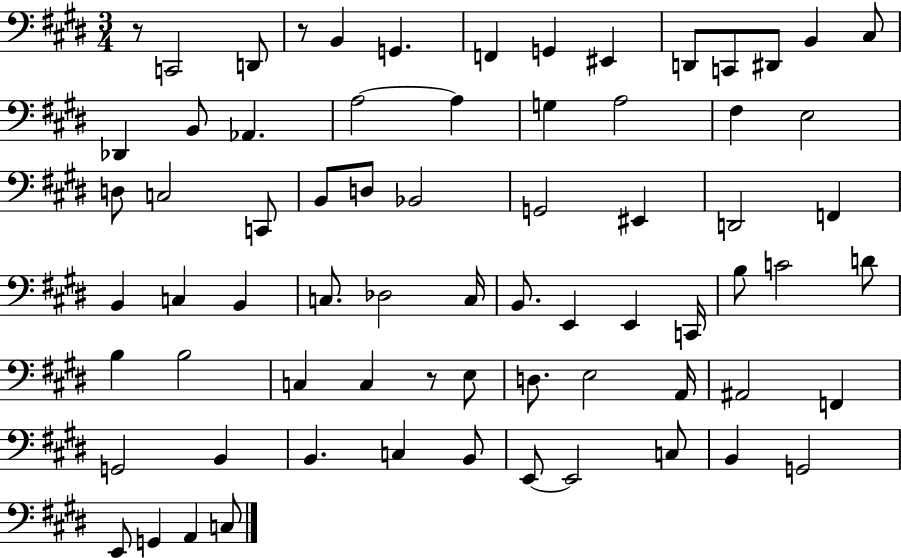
R/e C2/h D2/e R/e B2/q G2/q. F2/q G2/q E#2/q D2/e C2/e D#2/e B2/q C#3/e Db2/q B2/e Ab2/q. A3/h A3/q G3/q A3/h F#3/q E3/h D3/e C3/h C2/e B2/e D3/e Bb2/h G2/h E#2/q D2/h F2/q B2/q C3/q B2/q C3/e. Db3/h C3/s B2/e. E2/q E2/q C2/s B3/e C4/h D4/e B3/q B3/h C3/q C3/q R/e E3/e D3/e. E3/h A2/s A#2/h F2/q G2/h B2/q B2/q. C3/q B2/e E2/e E2/h C3/e B2/q G2/h E2/e G2/q A2/q C3/e